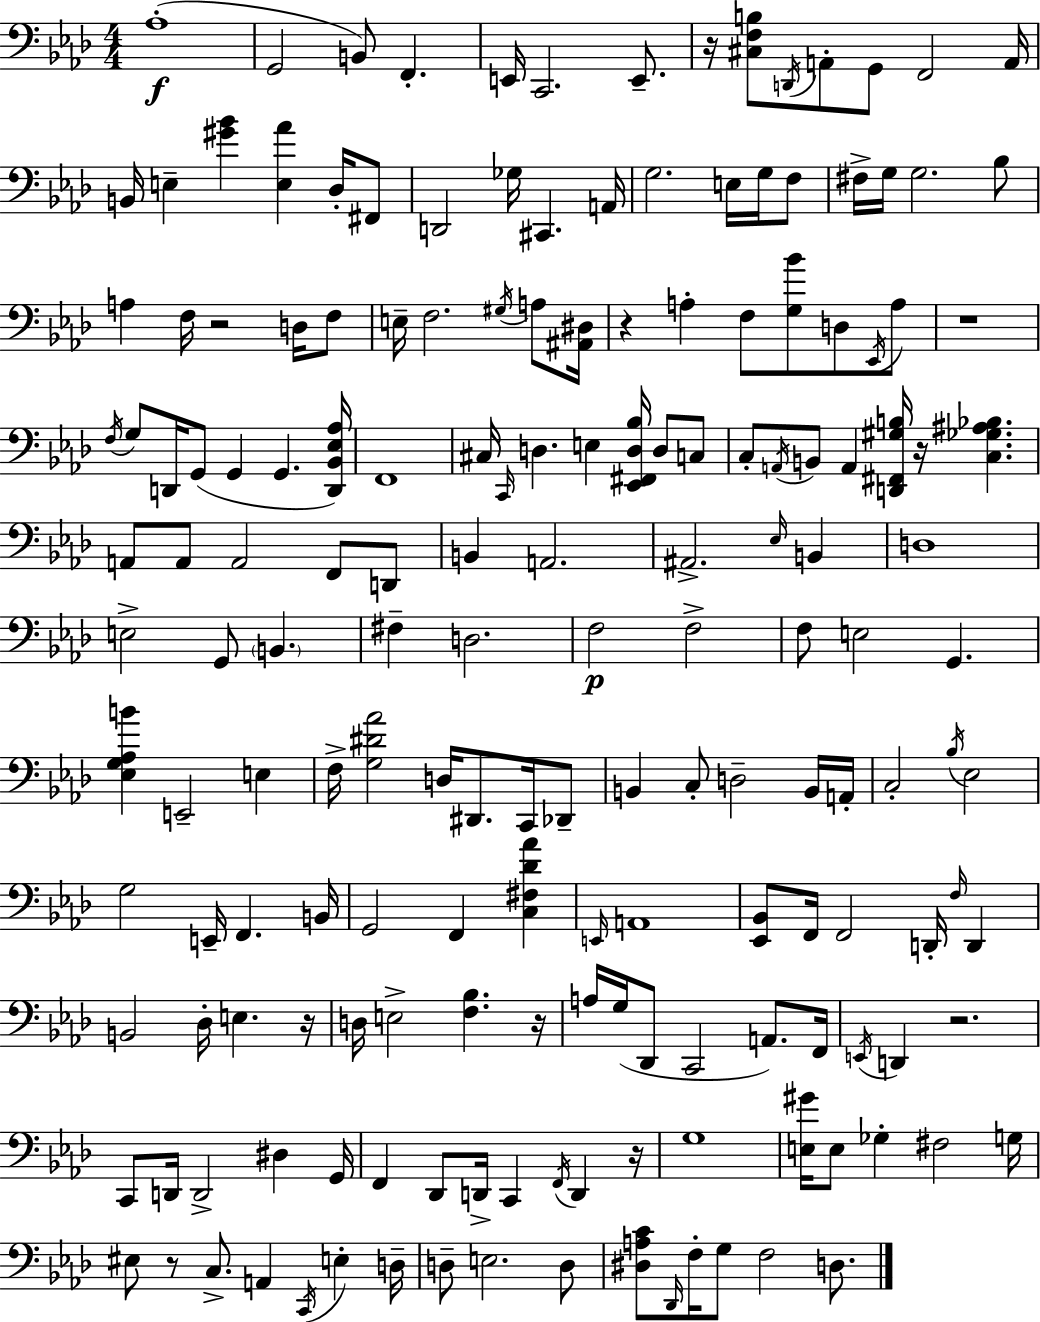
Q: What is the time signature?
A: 4/4